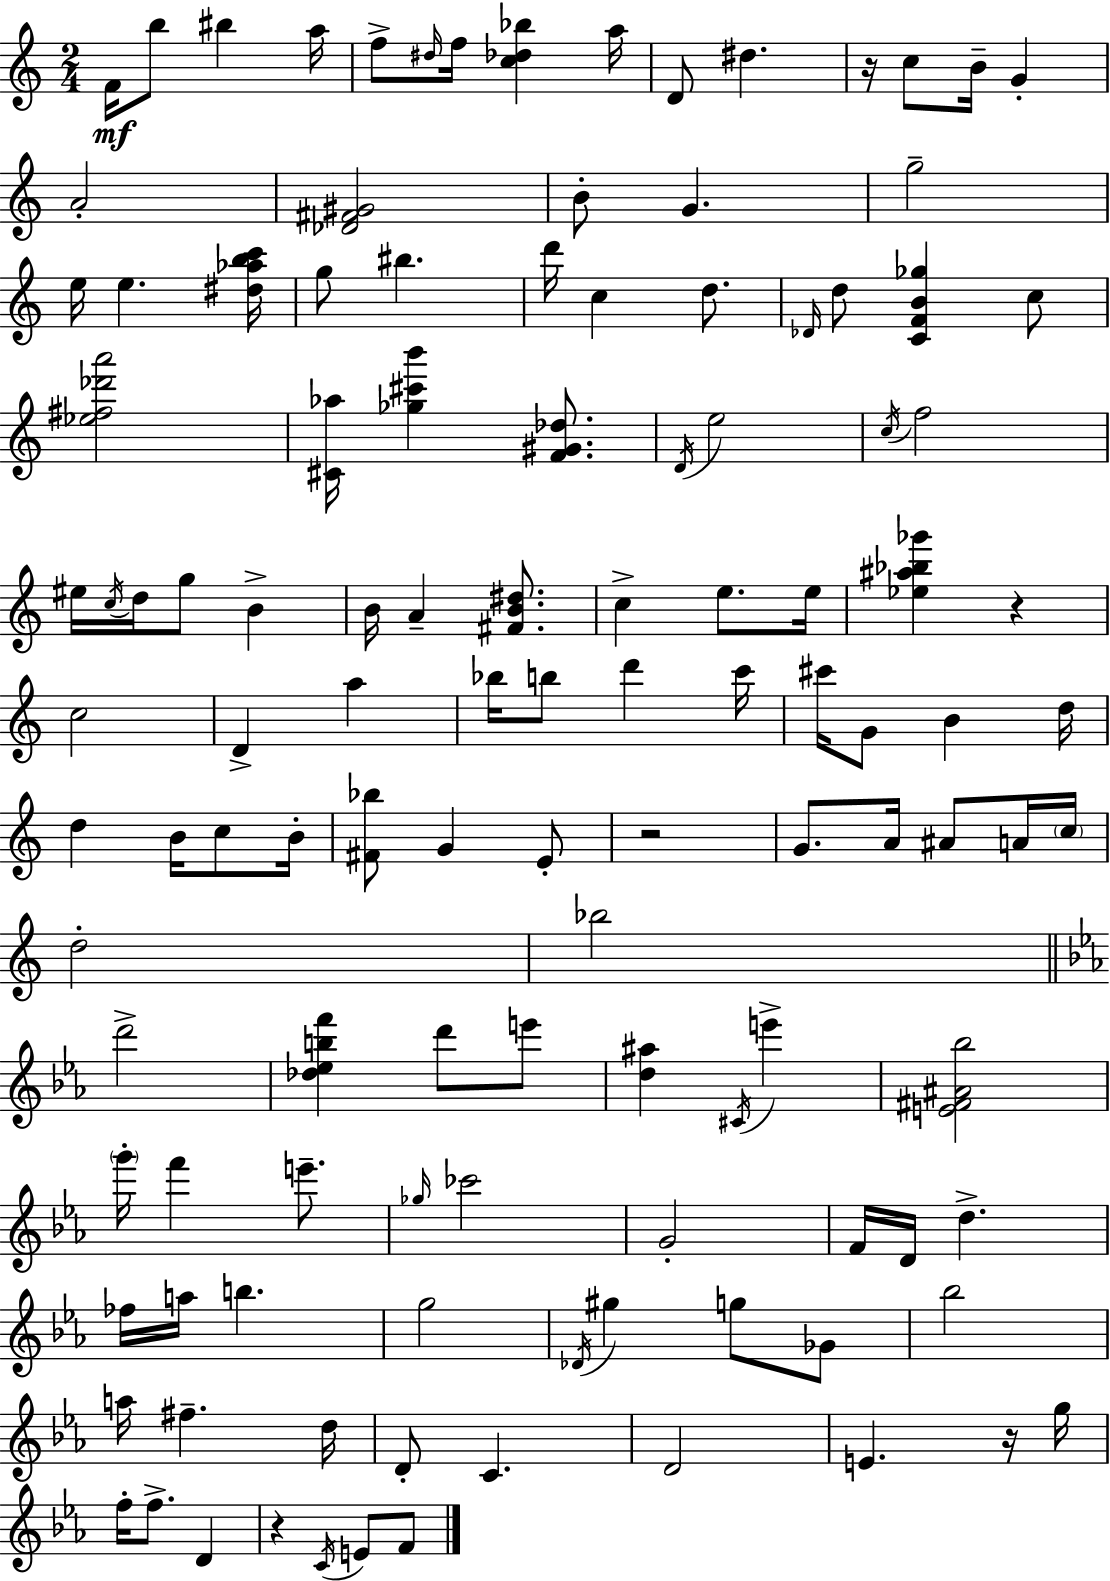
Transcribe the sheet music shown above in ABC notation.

X:1
T:
M:2/4
L:1/8
K:C
!mf!F/2 b ^b2 a/2 | !accent!f {^d/2} f/2 [c_d_b]2 a/2 | D ^d3 | z/2 c !tenuto!B/2 .G2 |
.A4 | [_D^F^G]4 | .B G3 | !tenuto!g4 |
e/2 e3 [^d_abc']/2 | g ^b3 | d'/2 c2 d3/2 | {_D/2} =d [CFB_g]2 c |
[_e^f_d'a']4 | [^C_a]/2 [_g^c'b']2 [F^G_d]3/2 | {/D/2} e4 | {/c/2} f4 |
^e/2 {/c/2} d/2 g !accent!B2 | B/2 !tenuto!A2 [^FB^d]3/2 | !accent!c2 e3/2 e/2 | [_e^a_b_g']2 z2 |
c4 | !accent!D2 a2 | _b/2 =b d'2 c'/2 | ^c'/2 G B2 d/2 |
d2 B/2 c .B/2 | [^F_b] G2 .E | z4 | G3/2 A/2 ^A =A/2 c/2 |
.d4 | _b4 ||
K:Eb
!accent!d'4 | [_de=bf']2 =d' =e' | [d^a]2 {/^C/2} !accent!=e'2 | [=E^F^Ab]4 |
.g'/2 f'2 !tenuto!=e'3/2 | {_g/2} _c'4 | .G4 | F/2 D/2 !accent!d3 |
_f/2 =a/2 =b3 | g4 | {/_D/2} ^g2 =g _G | b4 |
=a/2 !tenuto!^f3 d/2 | .D C3 | D4 | =E3 z/2 g/2 |
.f/2 !accent!f3/2 D2 | z2 {/C/2} =E F |]